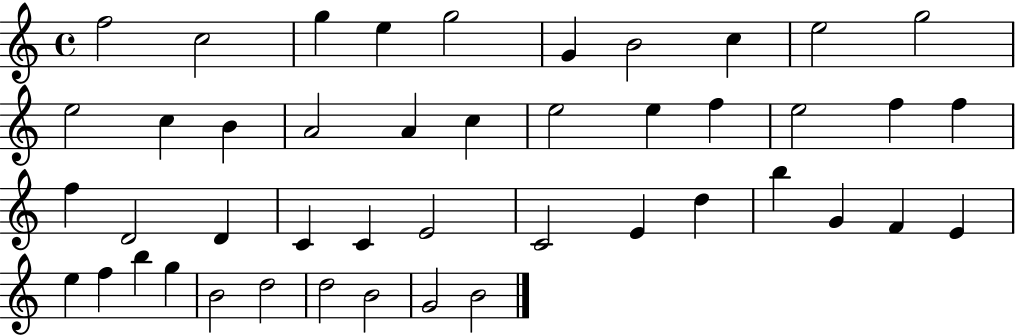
F5/h C5/h G5/q E5/q G5/h G4/q B4/h C5/q E5/h G5/h E5/h C5/q B4/q A4/h A4/q C5/q E5/h E5/q F5/q E5/h F5/q F5/q F5/q D4/h D4/q C4/q C4/q E4/h C4/h E4/q D5/q B5/q G4/q F4/q E4/q E5/q F5/q B5/q G5/q B4/h D5/h D5/h B4/h G4/h B4/h